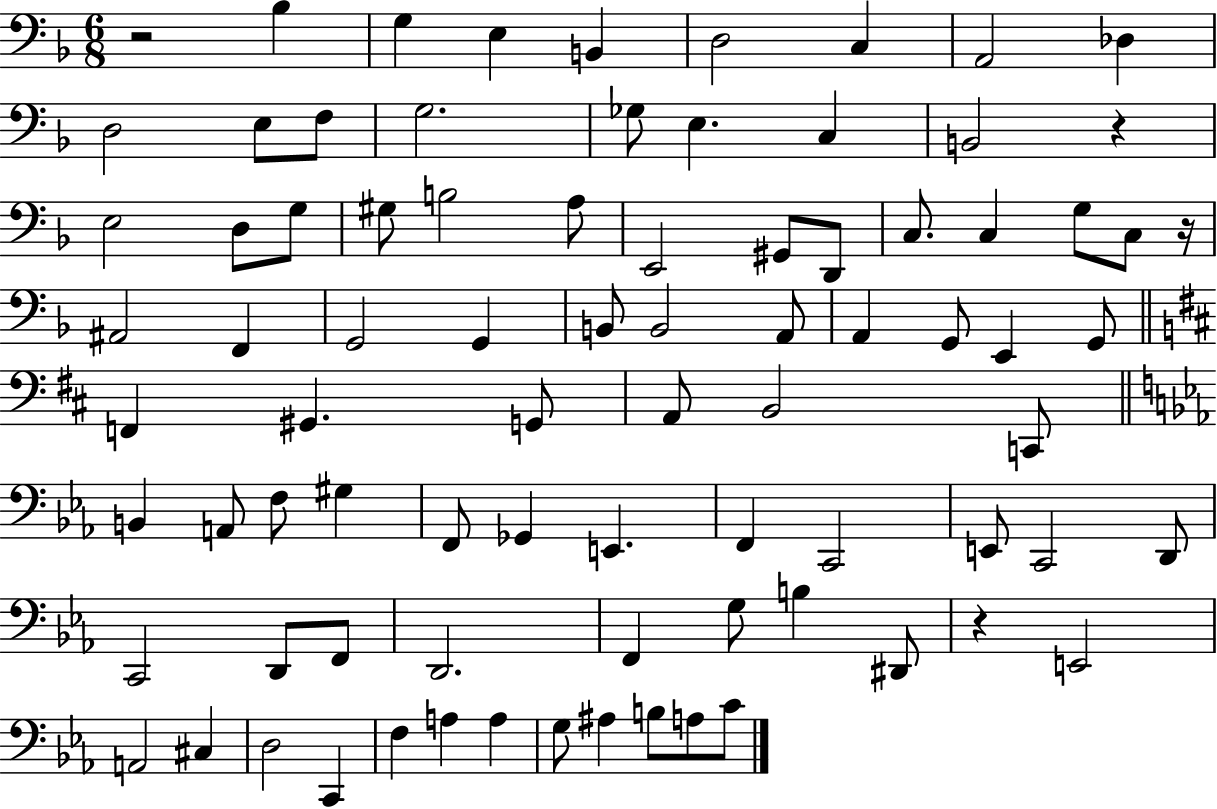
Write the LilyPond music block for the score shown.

{
  \clef bass
  \numericTimeSignature
  \time 6/8
  \key f \major
  r2 bes4 | g4 e4 b,4 | d2 c4 | a,2 des4 | \break d2 e8 f8 | g2. | ges8 e4. c4 | b,2 r4 | \break e2 d8 g8 | gis8 b2 a8 | e,2 gis,8 d,8 | c8. c4 g8 c8 r16 | \break ais,2 f,4 | g,2 g,4 | b,8 b,2 a,8 | a,4 g,8 e,4 g,8 | \break \bar "||" \break \key b \minor f,4 gis,4. g,8 | a,8 b,2 c,8 | \bar "||" \break \key c \minor b,4 a,8 f8 gis4 | f,8 ges,4 e,4. | f,4 c,2 | e,8 c,2 d,8 | \break c,2 d,8 f,8 | d,2. | f,4 g8 b4 dis,8 | r4 e,2 | \break a,2 cis4 | d2 c,4 | f4 a4 a4 | g8 ais4 b8 a8 c'8 | \break \bar "|."
}